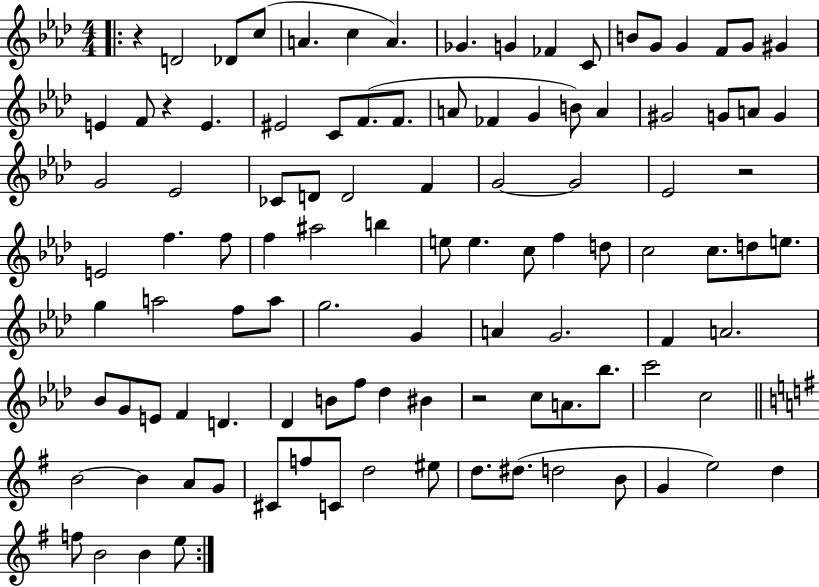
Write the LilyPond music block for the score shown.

{
  \clef treble
  \numericTimeSignature
  \time 4/4
  \key aes \major
  \repeat volta 2 { \bar ".|:" r4 d'2 des'8 c''8( | a'4. c''4 a'4.) | ges'4. g'4 fes'4 c'8 | b'8 g'8 g'4 f'8 g'8 gis'4 | \break e'4 f'8 r4 e'4. | eis'2 c'8 f'8.( f'8. | a'8 fes'4 g'4 b'8) a'4 | gis'2 g'8 a'8 g'4 | \break g'2 ees'2 | ces'8 d'8 d'2 f'4 | g'2~ g'2 | ees'2 r2 | \break e'2 f''4. f''8 | f''4 ais''2 b''4 | e''8 e''4. c''8 f''4 d''8 | c''2 c''8. d''8 e''8. | \break g''4 a''2 f''8 a''8 | g''2. g'4 | a'4 g'2. | f'4 a'2. | \break bes'8 g'8 e'8 f'4 d'4. | des'4 b'8 f''8 des''4 bis'4 | r2 c''8 a'8. bes''8. | c'''2 c''2 | \break \bar "||" \break \key g \major b'2~ b'4 a'8 g'8 | cis'8 f''8 c'8 d''2 eis''8 | d''8. dis''8.( d''2 b'8 | g'4 e''2) d''4 | \break f''8 b'2 b'4 e''8 | }
}